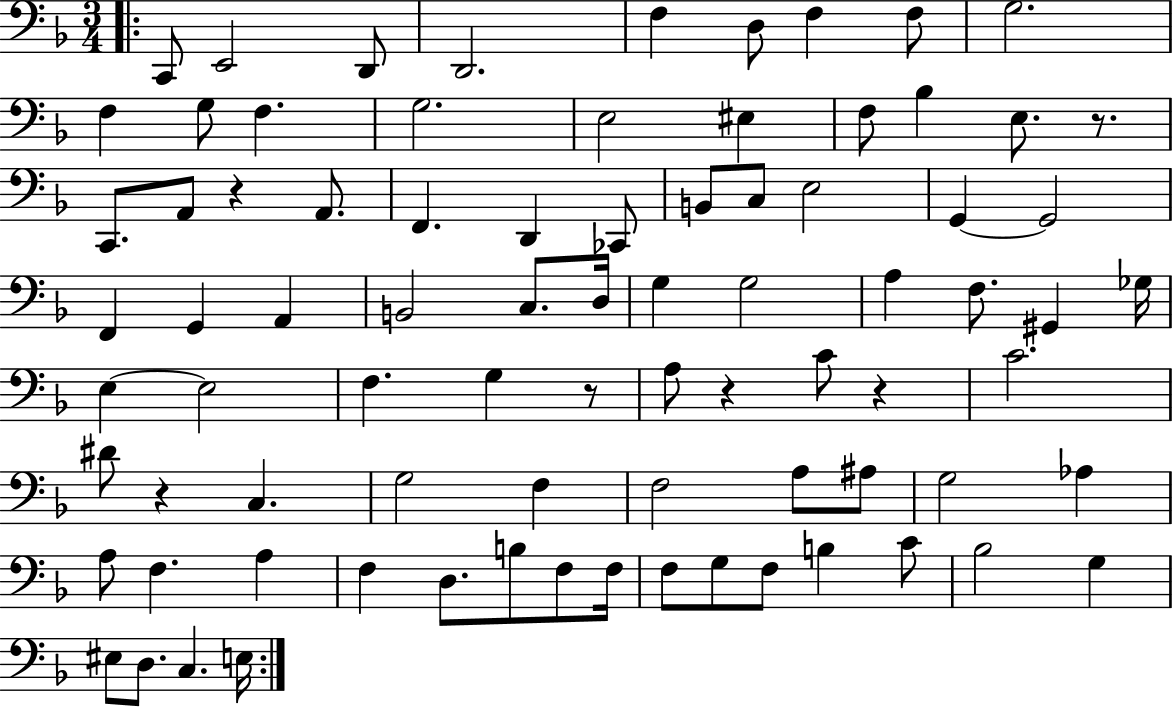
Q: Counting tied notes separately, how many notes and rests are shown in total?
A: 82